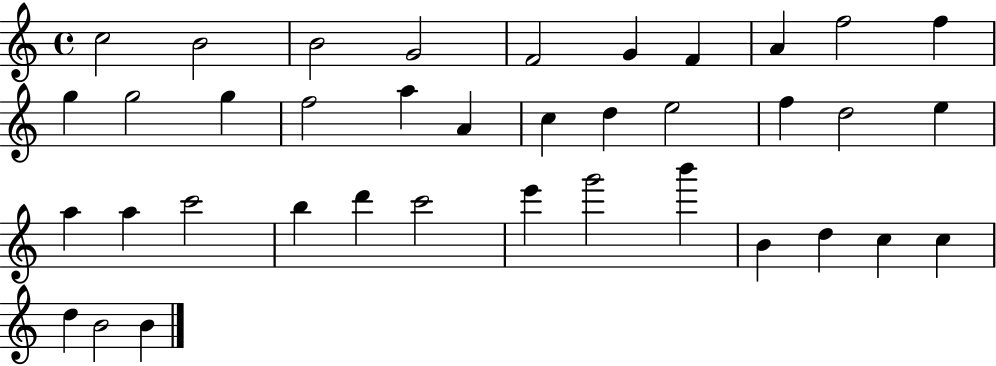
C5/h B4/h B4/h G4/h F4/h G4/q F4/q A4/q F5/h F5/q G5/q G5/h G5/q F5/h A5/q A4/q C5/q D5/q E5/h F5/q D5/h E5/q A5/q A5/q C6/h B5/q D6/q C6/h E6/q G6/h B6/q B4/q D5/q C5/q C5/q D5/q B4/h B4/q